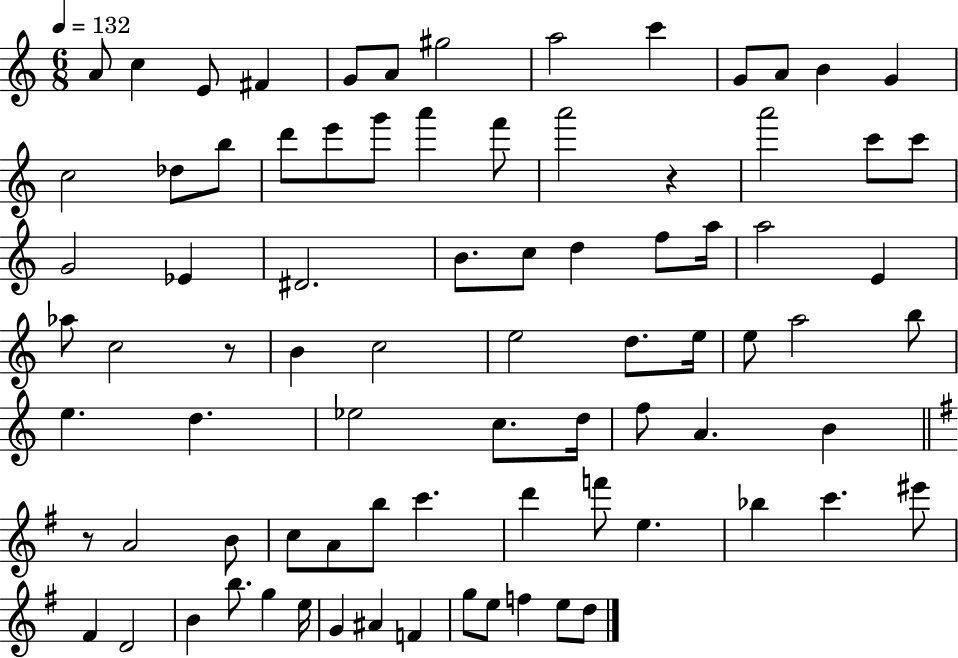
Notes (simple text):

A4/e C5/q E4/e F#4/q G4/e A4/e G#5/h A5/h C6/q G4/e A4/e B4/q G4/q C5/h Db5/e B5/e D6/e E6/e G6/e A6/q F6/e A6/h R/q A6/h C6/e C6/e G4/h Eb4/q D#4/h. B4/e. C5/e D5/q F5/e A5/s A5/h E4/q Ab5/e C5/h R/e B4/q C5/h E5/h D5/e. E5/s E5/e A5/h B5/e E5/q. D5/q. Eb5/h C5/e. D5/s F5/e A4/q. B4/q R/e A4/h B4/e C5/e A4/e B5/e C6/q. D6/q F6/e E5/q. Bb5/q C6/q. E#6/e F#4/q D4/h B4/q B5/e. G5/q E5/s G4/q A#4/q F4/q G5/e E5/e F5/q E5/e D5/e